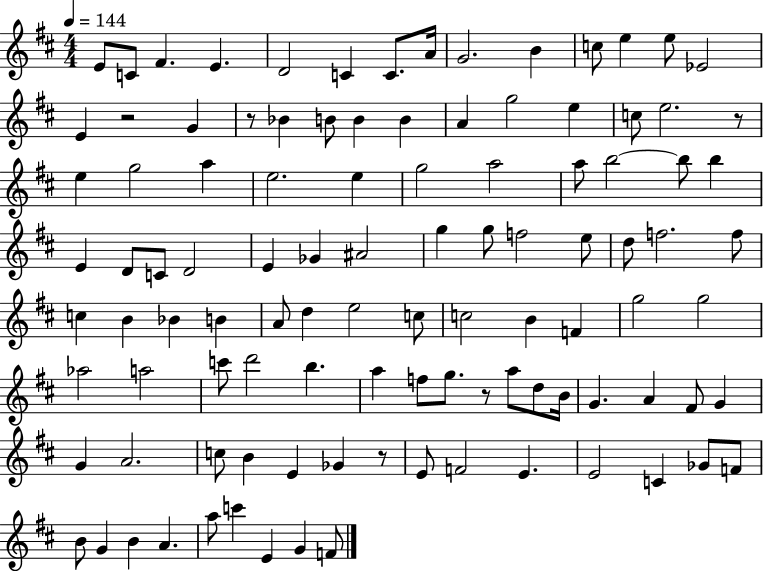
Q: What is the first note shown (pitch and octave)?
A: E4